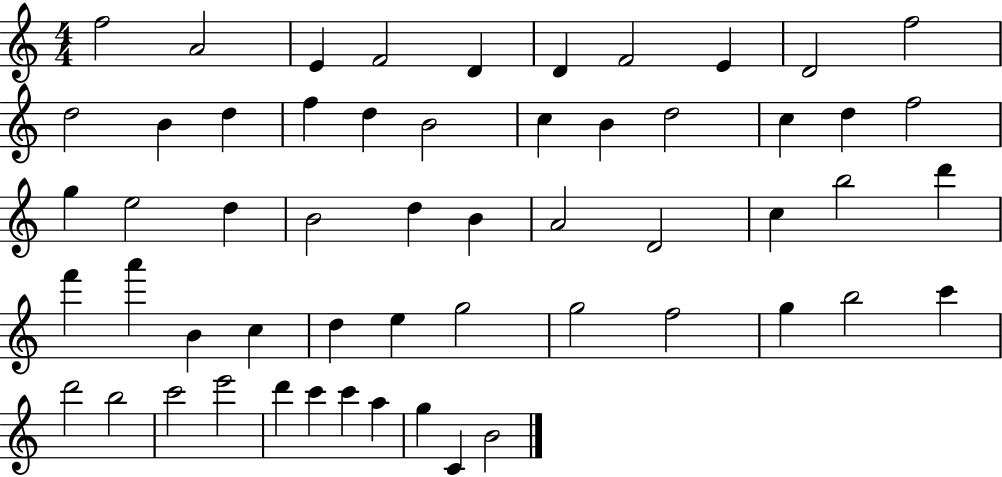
F5/h A4/h E4/q F4/h D4/q D4/q F4/h E4/q D4/h F5/h D5/h B4/q D5/q F5/q D5/q B4/h C5/q B4/q D5/h C5/q D5/q F5/h G5/q E5/h D5/q B4/h D5/q B4/q A4/h D4/h C5/q B5/h D6/q F6/q A6/q B4/q C5/q D5/q E5/q G5/h G5/h F5/h G5/q B5/h C6/q D6/h B5/h C6/h E6/h D6/q C6/q C6/q A5/q G5/q C4/q B4/h